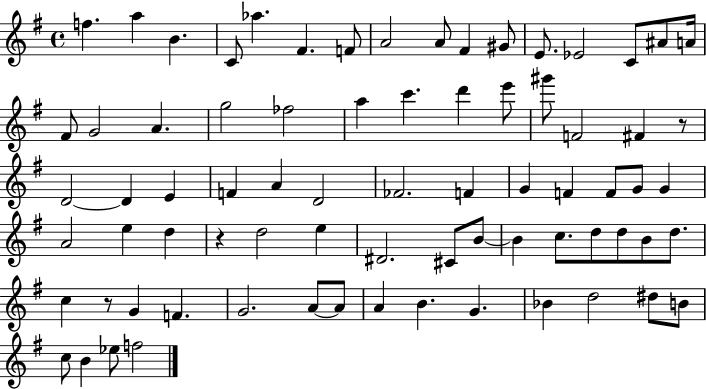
F5/q. A5/q B4/q. C4/e Ab5/q. F#4/q. F4/e A4/h A4/e F#4/q G#4/e E4/e. Eb4/h C4/e A#4/e A4/s F#4/e G4/h A4/q. G5/h Fb5/h A5/q C6/q. D6/q E6/e G#6/e F4/h F#4/q R/e D4/h D4/q E4/q F4/q A4/q D4/h Fb4/h. F4/q G4/q F4/q F4/e G4/e G4/q A4/h E5/q D5/q R/q D5/h E5/q D#4/h. C#4/e B4/e B4/q C5/e. D5/e D5/e B4/e D5/e. C5/q R/e G4/q F4/q. G4/h. A4/e A4/e A4/q B4/q. G4/q. Bb4/q D5/h D#5/e B4/e C5/e B4/q Eb5/e F5/h